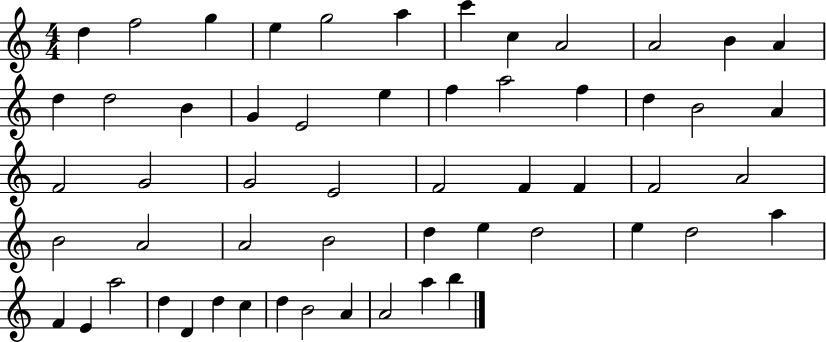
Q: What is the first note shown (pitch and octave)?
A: D5